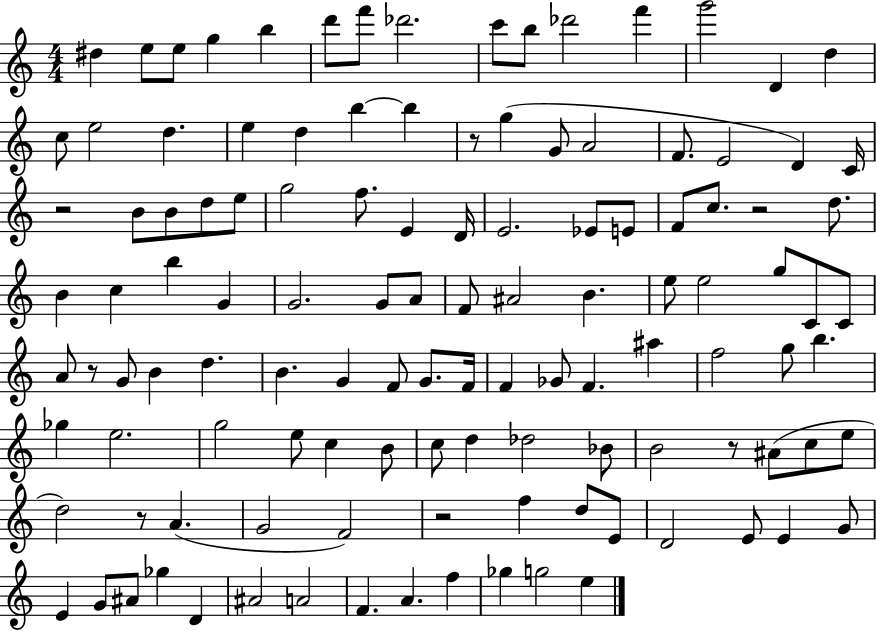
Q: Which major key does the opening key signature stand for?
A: C major